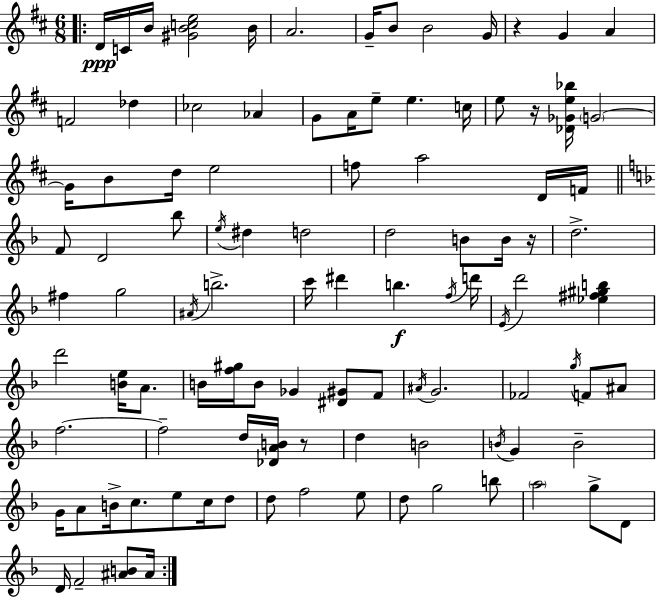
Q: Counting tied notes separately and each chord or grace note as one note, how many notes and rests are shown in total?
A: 102